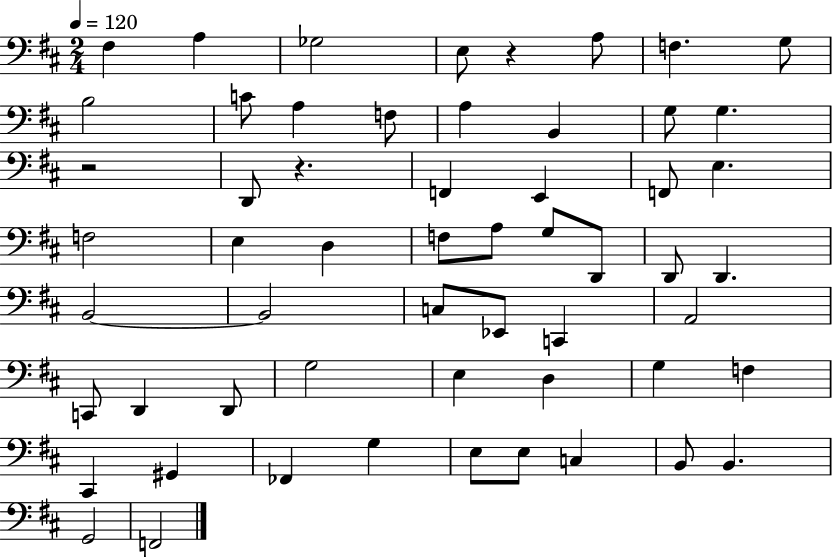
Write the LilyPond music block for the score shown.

{
  \clef bass
  \numericTimeSignature
  \time 2/4
  \key d \major
  \tempo 4 = 120
  fis4 a4 | ges2 | e8 r4 a8 | f4. g8 | \break b2 | c'8 a4 f8 | a4 b,4 | g8 g4. | \break r2 | d,8 r4. | f,4 e,4 | f,8 e4. | \break f2 | e4 d4 | f8 a8 g8 d,8 | d,8 d,4. | \break b,2~ | b,2 | c8 ees,8 c,4 | a,2 | \break c,8 d,4 d,8 | g2 | e4 d4 | g4 f4 | \break cis,4 gis,4 | fes,4 g4 | e8 e8 c4 | b,8 b,4. | \break g,2 | f,2 | \bar "|."
}